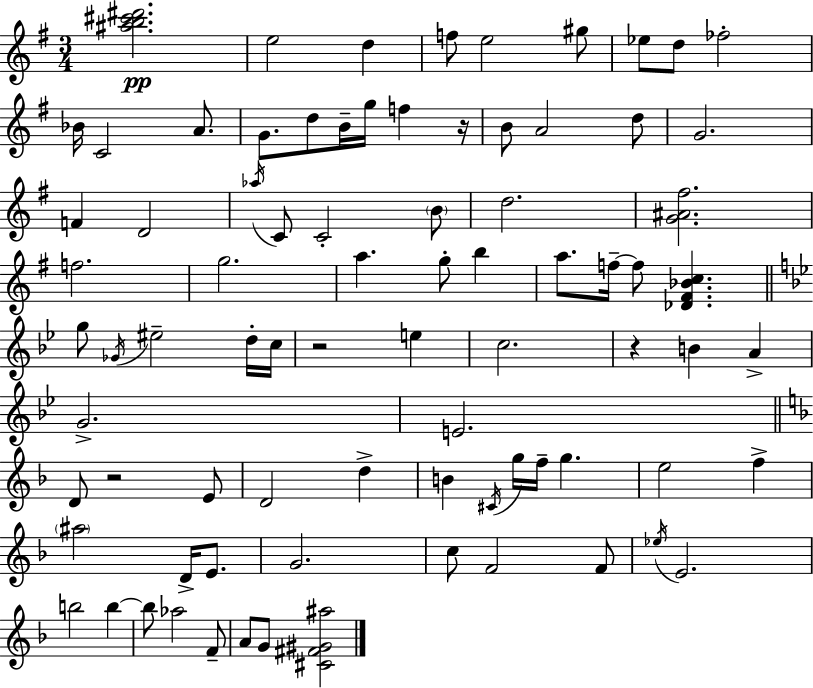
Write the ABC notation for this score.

X:1
T:
M:3/4
L:1/8
K:G
!pp![^ab^c'^d']6 | e4 d2 | =f e4 ^g | _e d ._f4 |
_B/2 C4 A3/2 | G3/2 d !tenuto!B/2 g/2 =f2 z/2 | B A4 d | G6 |
=F2 D4 | {/_a/2} C .C4 B | d6 | [G^Af]6 |
=f6 | g6 | a3 .g b2 | a3/2 !tenuto!=f/2- =f [_D^F_Bc]3 ||
K:Gm
g {/_G/2} !tenuto!^e4 .d/2 c/2 | z4 =e2 | c6 | z2 =B2 !accent!A2 |
!accent!G6 | =E6 ||
K:F
D z4 E | D4 !accent!d2 | =B2 {/^C/2} g/2 !tenuto!f/2 g3 | e4 !accent!f2 |
^a4 !accent!D/2 E3/2 | G6 | c F4 F | {/_e/2} =E6 |
=b4 =b2- | =b _a4 !tenuto!F | A G [^C^F^G^a]4 |]